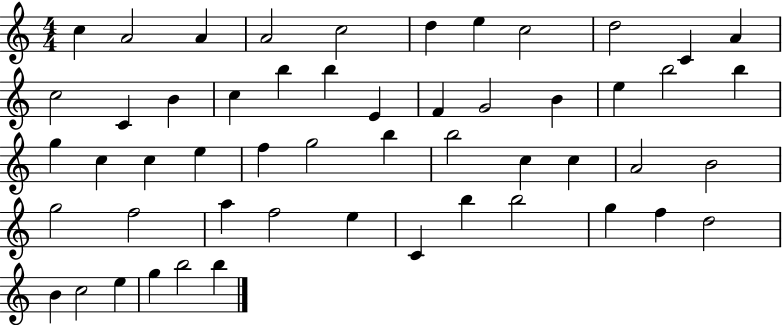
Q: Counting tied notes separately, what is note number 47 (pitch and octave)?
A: D5